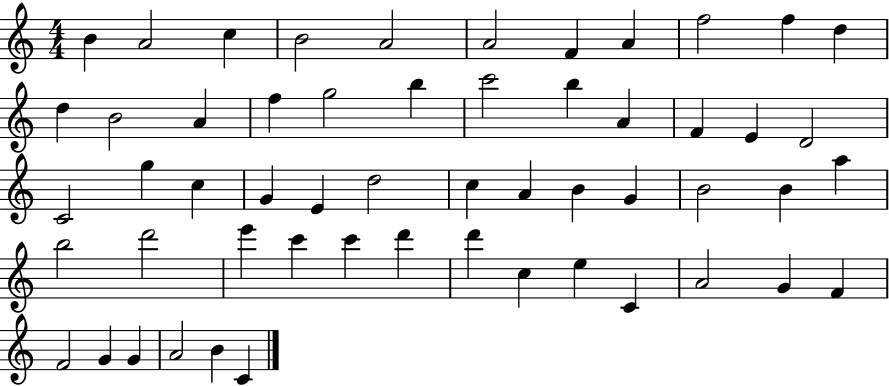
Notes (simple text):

B4/q A4/h C5/q B4/h A4/h A4/h F4/q A4/q F5/h F5/q D5/q D5/q B4/h A4/q F5/q G5/h B5/q C6/h B5/q A4/q F4/q E4/q D4/h C4/h G5/q C5/q G4/q E4/q D5/h C5/q A4/q B4/q G4/q B4/h B4/q A5/q B5/h D6/h E6/q C6/q C6/q D6/q D6/q C5/q E5/q C4/q A4/h G4/q F4/q F4/h G4/q G4/q A4/h B4/q C4/q